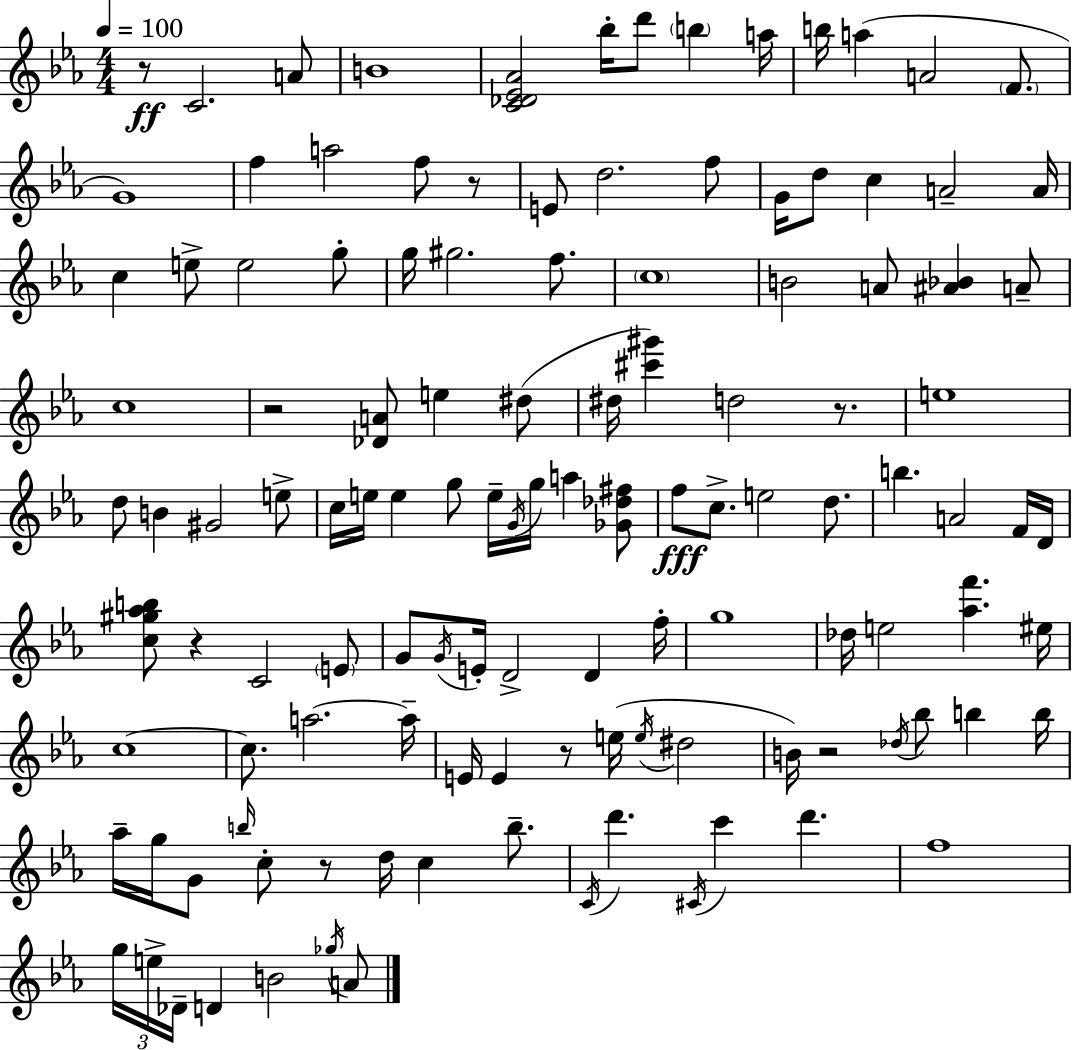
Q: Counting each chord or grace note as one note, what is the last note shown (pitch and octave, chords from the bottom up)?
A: A4